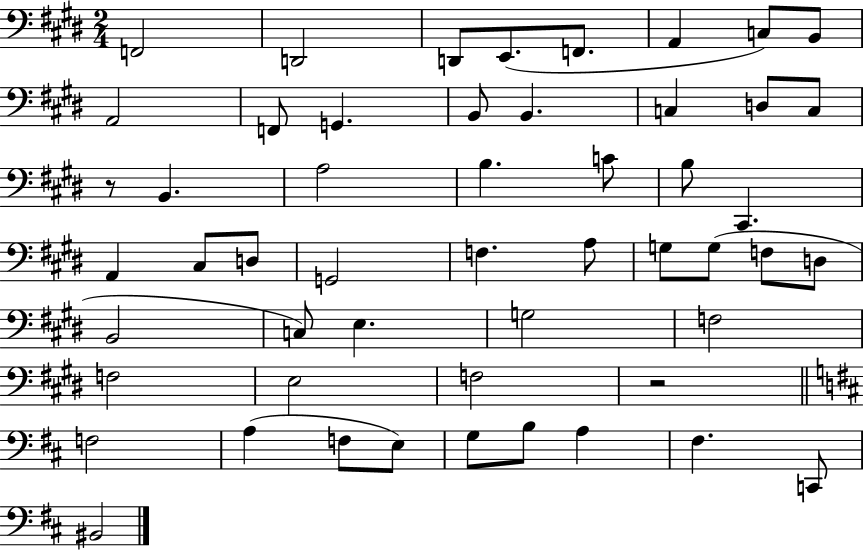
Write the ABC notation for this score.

X:1
T:
M:2/4
L:1/8
K:E clef=bass
=F,,4 | =D,,4 | =D,, (E,,3/2 =F,,3/2 | A,,2 =C,) B,, |
A,,4 | =F,, =G,,3 | B,, B,,3 | =C,2 =D, =C, |
z B,,3 | A,4 | B,3 =C | B, C,,3 |
A,,2 C, =D, | =G,,4 | =F,3 A, | =G, (=G, =F, =D, |
B,,4 | =C,) E,3 | =G,4 | =F,4 |
=F,4 | E,4 | =F,4 | z4 ||
K:D clef=bass
=F,4 | (A,2 =F, E,) | G, B, A,2 | F,3 =C,, |
^B,,4 |]